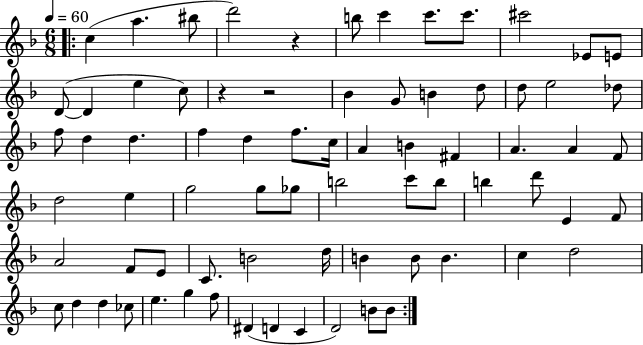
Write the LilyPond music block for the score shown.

{
  \clef treble
  \numericTimeSignature
  \time 6/8
  \key f \major
  \tempo 4 = 60
  \repeat volta 2 { \bar ".|:" c''4( a''4. bis''8 | d'''2) r4 | b''8 c'''4 c'''8. c'''8. | cis'''2 ees'8 e'8 | \break d'8~( d'4 e''4 c''8) | r4 r2 | bes'4 g'8 b'4 d''8 | d''8 e''2 des''8 | \break f''8 d''4 d''4. | f''4 d''4 f''8. c''16 | a'4 b'4 fis'4 | a'4. a'4 f'8 | \break d''2 e''4 | g''2 g''8 ges''8 | b''2 c'''8 b''8 | b''4 d'''8 e'4 f'8 | \break a'2 f'8 e'8 | c'8. b'2 d''16 | b'4 b'8 b'4. | c''4 d''2 | \break c''8 d''4 d''4 ces''8 | e''4. g''4 f''8 | dis'4( d'4 c'4 | d'2) b'8 b'8 | \break }
}